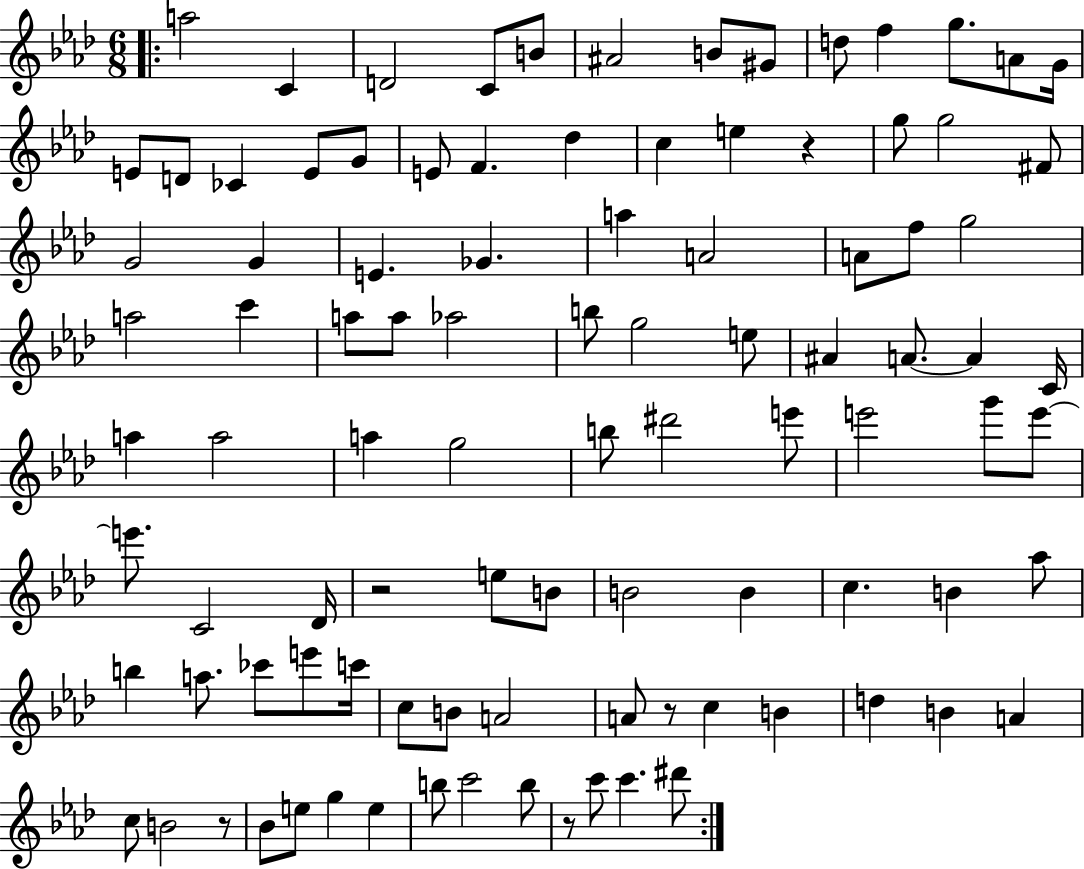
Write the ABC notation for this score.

X:1
T:
M:6/8
L:1/8
K:Ab
|: =a4 C2 | =D4 C =B | ^A4 =B ^G | =d f2 g3/2 =A G/2 |
=E =D _C2 =E G | =E F3 d2 | c2 =e2 z2 | g g4 ^F |
G4 G2 | =E3 _G3 | =a2 =A4 | =A f g4 |
=a4 c'2 | =a =a _a4 | =b g4 =e | ^A2 =A3/2- =A2 C/2 |
=a2 =a4 | =a2 g4 | =b ^d'4 =e' | =e'4 g' =e'- |
=e'3/2 C4 D/2 | z4 =e =B | =B4 =B2 | c3 =B2 a |
=b2 =a3/2 _c' =e' =c'/2 | c =B =A4 | =A z c2 =B2 | =d2 =B2 =A2 |
c =B4 z | B =e g2 =e2 | =b c'4 =b | z c' c'3 ^d' :|